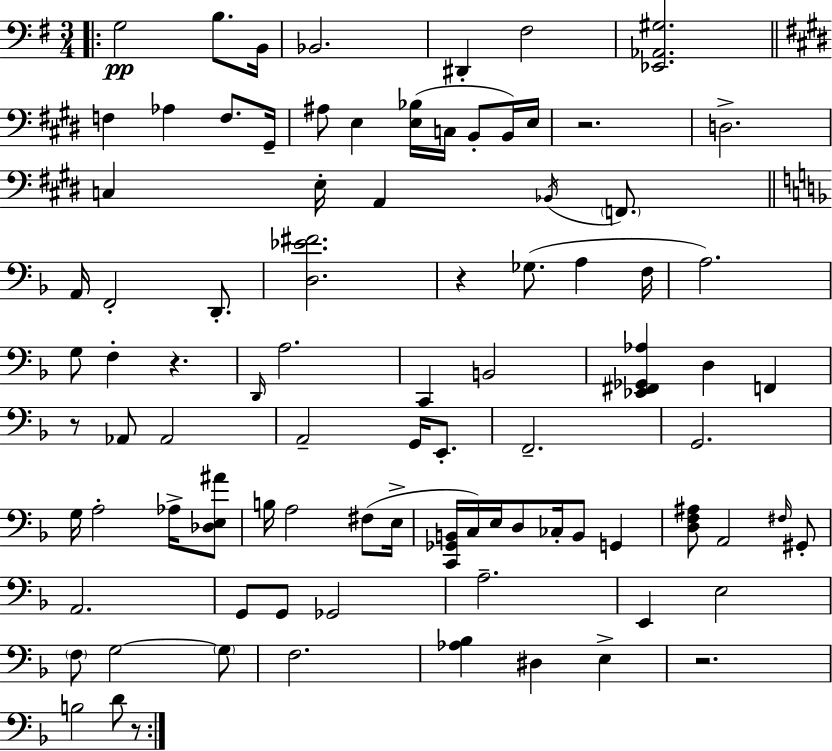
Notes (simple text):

G3/h B3/e. B2/s Bb2/h. D#2/q F#3/h [Eb2,Ab2,G#3]/h. F3/q Ab3/q F3/e. G#2/s A#3/e E3/q [E3,Bb3]/s C3/s B2/e B2/s E3/s R/h. D3/h. C3/q E3/s A2/q {Bb2/s} F2/e. A2/s F2/h D2/e. [D3,Eb4,F#4]/h. R/q Gb3/e. A3/q F3/s A3/h. G3/e F3/q R/q. {D2/s} A3/h. C2/q B2/h [Eb2,F#2,Gb2,Ab3]/q D3/q F2/q R/e Ab2/e Ab2/h A2/h G2/s E2/e. F2/h. G2/h. G3/s A3/h Ab3/s [Db3,E3,A#4]/e B3/s A3/h F#3/e E3/s [C2,Gb2,B2]/s C3/s E3/s D3/e Cb3/s B2/e G2/q [D3,F3,A#3]/e A2/h {F#3/s} G#2/e A2/h. G2/e G2/e Gb2/h A3/h. E2/q E3/h F3/e G3/h G3/e F3/h. [Ab3,Bb3]/q D#3/q E3/q R/h. B3/h D4/e R/e